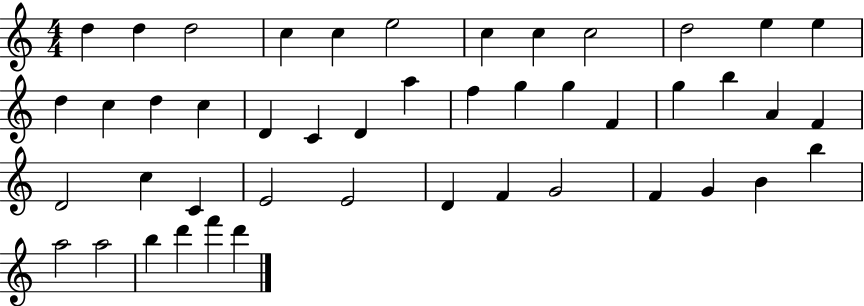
D5/q D5/q D5/h C5/q C5/q E5/h C5/q C5/q C5/h D5/h E5/q E5/q D5/q C5/q D5/q C5/q D4/q C4/q D4/q A5/q F5/q G5/q G5/q F4/q G5/q B5/q A4/q F4/q D4/h C5/q C4/q E4/h E4/h D4/q F4/q G4/h F4/q G4/q B4/q B5/q A5/h A5/h B5/q D6/q F6/q D6/q